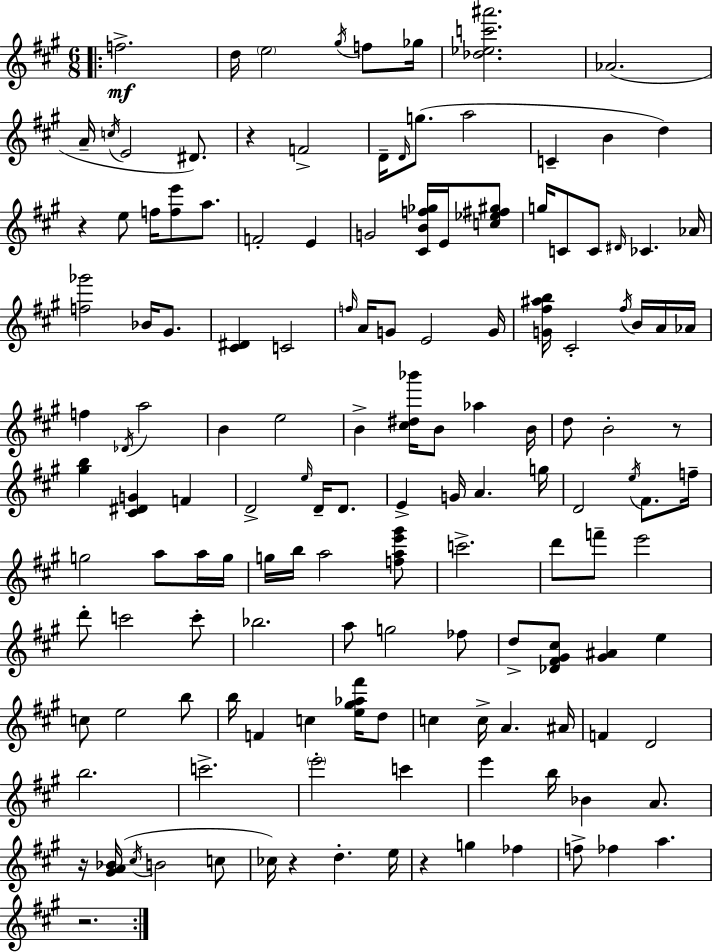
F5/h. D5/s E5/h {G#5/s} F5/e Gb5/s [Db5,Eb5,C6,A#6]/h. Ab4/h. A4/s {C5/s} E4/h D#4/e. R/q F4/h D4/s {D4/s} G5/e. A5/h C4/q B4/q D5/q R/q E5/e F5/s [F5,E6]/e A5/e. F4/h E4/q G4/h [C#4,B4,F5,Gb5]/s E4/s [C5,Eb5,F#5,G#5]/e G5/s C4/e C4/e {D#4/s} Cb4/q. Ab4/s [F5,Gb6]/h Bb4/s G#4/e. [C#4,D#4]/q C4/h {F5/s} A4/s G4/e E4/h G4/s [G4,F#5,A#5,B5]/s C#4/h {F#5/s} B4/s A4/s Ab4/s F5/q {Db4/s} A5/h B4/q E5/h B4/q [C#5,D#5,Bb6]/s B4/e Ab5/q B4/s D5/e B4/h R/e [G#5,B5]/q [C#4,D#4,G4]/q F4/q D4/h {E5/s} D4/s D4/e. E4/q G4/s A4/q. G5/s D4/h {E5/s} F#4/e. F5/s G5/h A5/e A5/s G5/s G5/s B5/s A5/h [F5,A5,E6,G#6]/e C6/h. D6/e F6/e E6/h D6/e C6/h C6/e Bb5/h. A5/e G5/h Fb5/e D5/e [Db4,F#4,G#4,C#5]/e [G#4,A#4]/q E5/q C5/e E5/h B5/e B5/s F4/q C5/q [E5,G#5,Ab5,F#6]/s D5/e C5/q C5/s A4/q. A#4/s F4/q D4/h B5/h. C6/h. E6/h C6/q E6/q B5/s Bb4/q A4/e. R/s [G#4,A4,Bb4]/s {C#5/s} B4/h C5/e Cb5/s R/q D5/q. E5/s R/q G5/q Fb5/q F5/e Fb5/q A5/q. R/h.